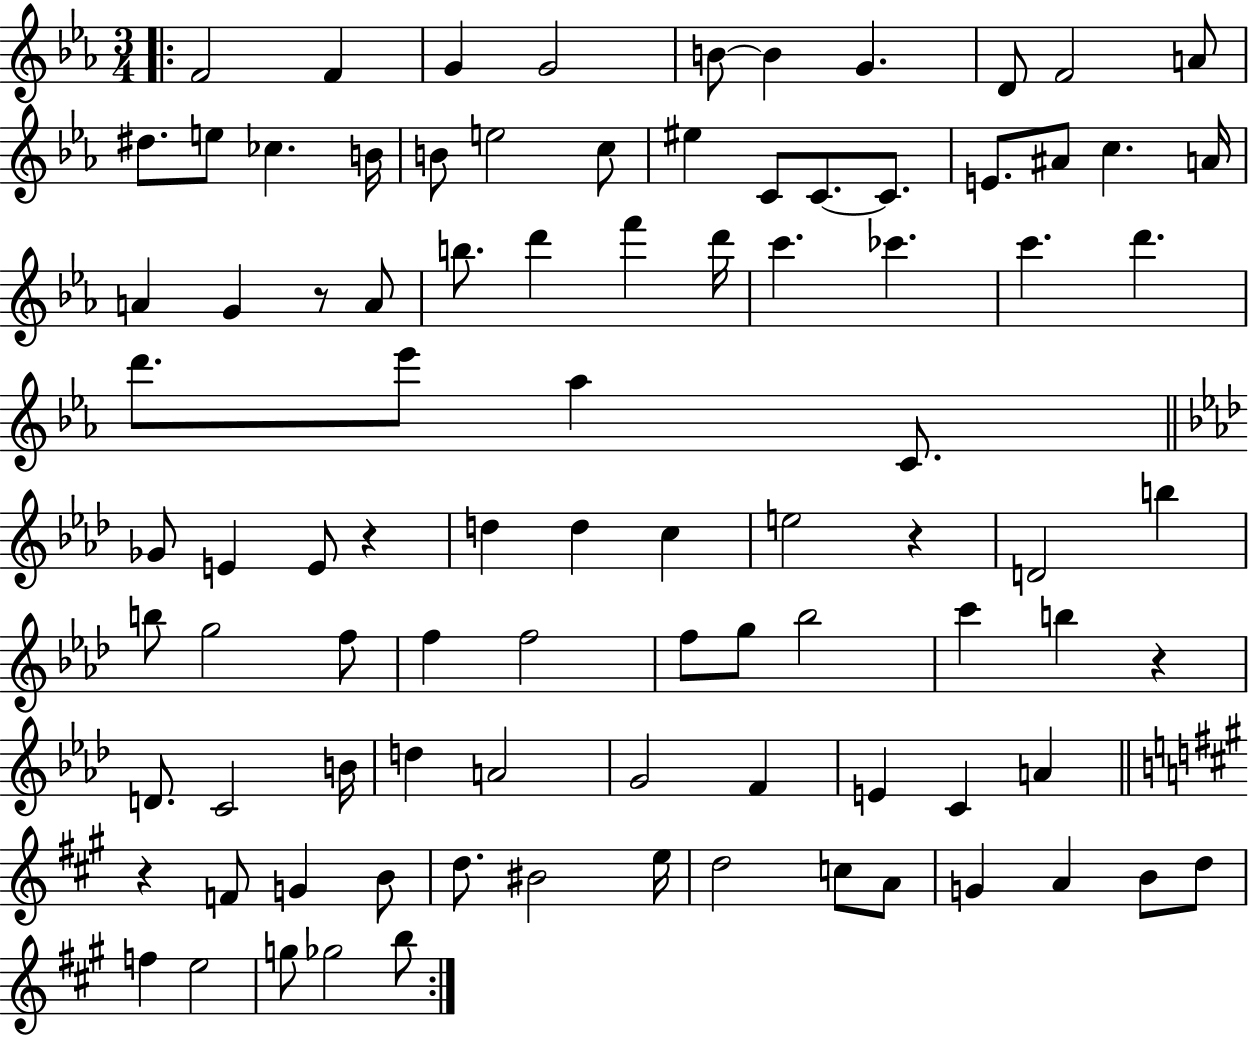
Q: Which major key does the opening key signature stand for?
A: Eb major